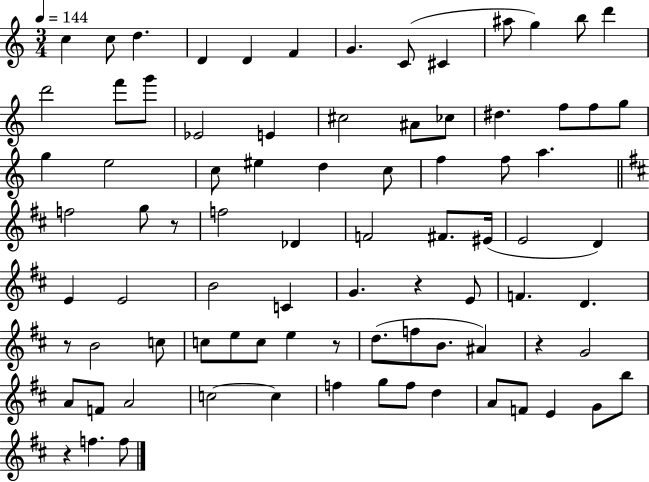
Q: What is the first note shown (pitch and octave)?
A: C5